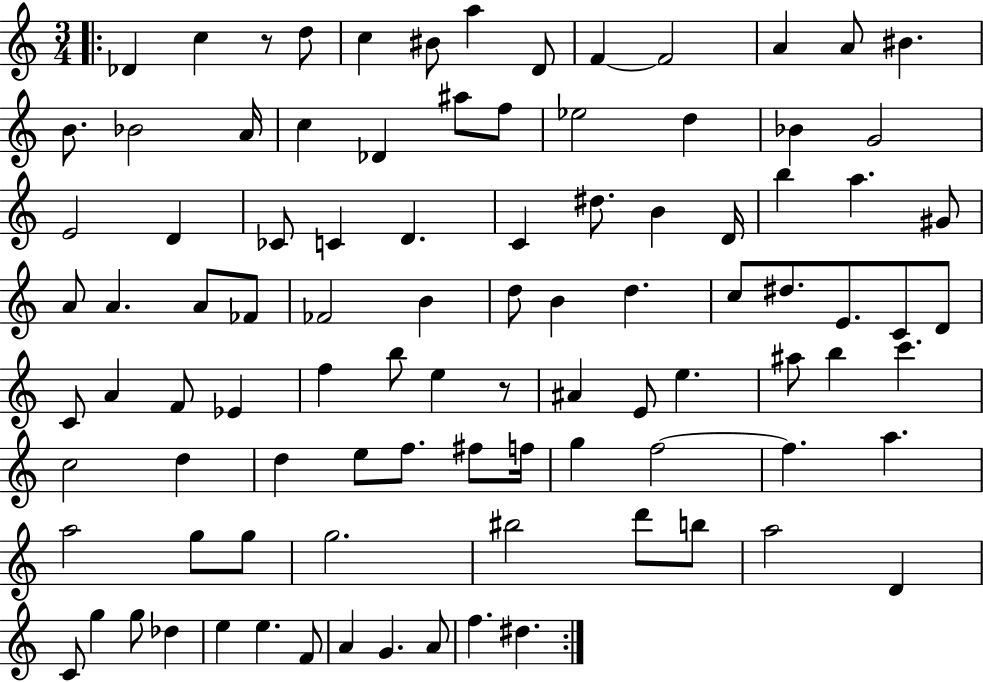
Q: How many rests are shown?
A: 2